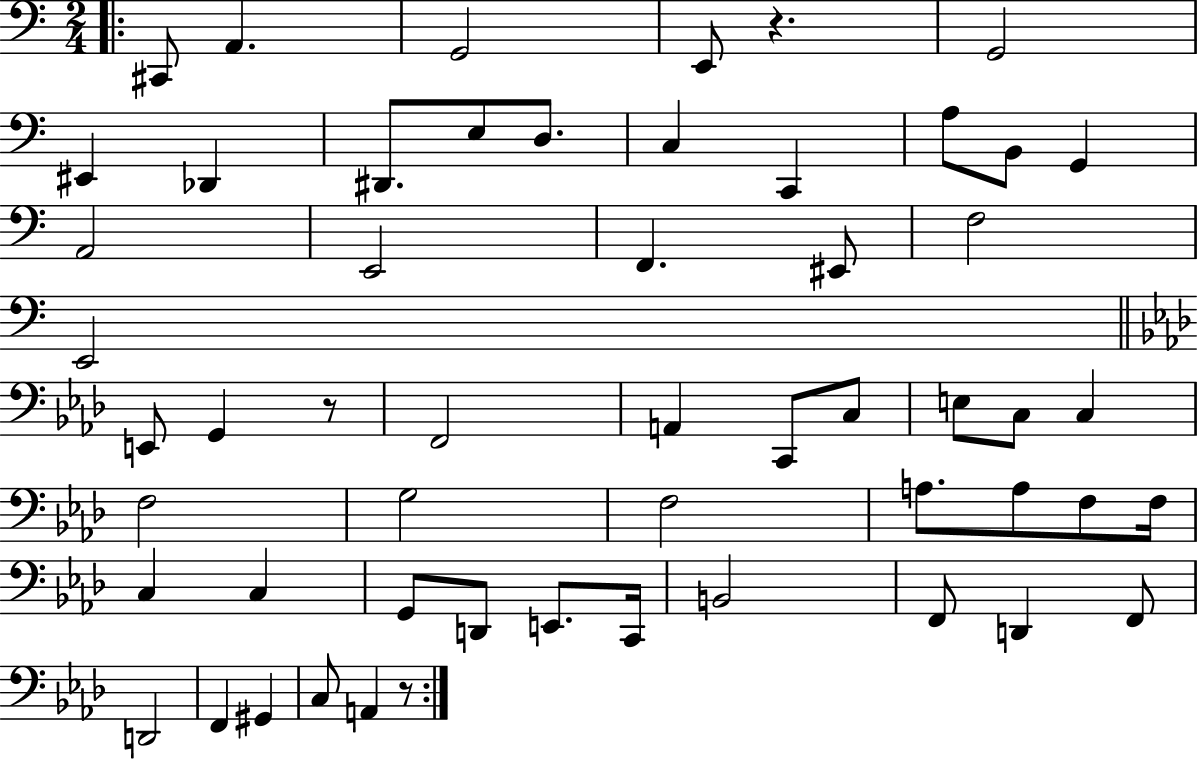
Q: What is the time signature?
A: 2/4